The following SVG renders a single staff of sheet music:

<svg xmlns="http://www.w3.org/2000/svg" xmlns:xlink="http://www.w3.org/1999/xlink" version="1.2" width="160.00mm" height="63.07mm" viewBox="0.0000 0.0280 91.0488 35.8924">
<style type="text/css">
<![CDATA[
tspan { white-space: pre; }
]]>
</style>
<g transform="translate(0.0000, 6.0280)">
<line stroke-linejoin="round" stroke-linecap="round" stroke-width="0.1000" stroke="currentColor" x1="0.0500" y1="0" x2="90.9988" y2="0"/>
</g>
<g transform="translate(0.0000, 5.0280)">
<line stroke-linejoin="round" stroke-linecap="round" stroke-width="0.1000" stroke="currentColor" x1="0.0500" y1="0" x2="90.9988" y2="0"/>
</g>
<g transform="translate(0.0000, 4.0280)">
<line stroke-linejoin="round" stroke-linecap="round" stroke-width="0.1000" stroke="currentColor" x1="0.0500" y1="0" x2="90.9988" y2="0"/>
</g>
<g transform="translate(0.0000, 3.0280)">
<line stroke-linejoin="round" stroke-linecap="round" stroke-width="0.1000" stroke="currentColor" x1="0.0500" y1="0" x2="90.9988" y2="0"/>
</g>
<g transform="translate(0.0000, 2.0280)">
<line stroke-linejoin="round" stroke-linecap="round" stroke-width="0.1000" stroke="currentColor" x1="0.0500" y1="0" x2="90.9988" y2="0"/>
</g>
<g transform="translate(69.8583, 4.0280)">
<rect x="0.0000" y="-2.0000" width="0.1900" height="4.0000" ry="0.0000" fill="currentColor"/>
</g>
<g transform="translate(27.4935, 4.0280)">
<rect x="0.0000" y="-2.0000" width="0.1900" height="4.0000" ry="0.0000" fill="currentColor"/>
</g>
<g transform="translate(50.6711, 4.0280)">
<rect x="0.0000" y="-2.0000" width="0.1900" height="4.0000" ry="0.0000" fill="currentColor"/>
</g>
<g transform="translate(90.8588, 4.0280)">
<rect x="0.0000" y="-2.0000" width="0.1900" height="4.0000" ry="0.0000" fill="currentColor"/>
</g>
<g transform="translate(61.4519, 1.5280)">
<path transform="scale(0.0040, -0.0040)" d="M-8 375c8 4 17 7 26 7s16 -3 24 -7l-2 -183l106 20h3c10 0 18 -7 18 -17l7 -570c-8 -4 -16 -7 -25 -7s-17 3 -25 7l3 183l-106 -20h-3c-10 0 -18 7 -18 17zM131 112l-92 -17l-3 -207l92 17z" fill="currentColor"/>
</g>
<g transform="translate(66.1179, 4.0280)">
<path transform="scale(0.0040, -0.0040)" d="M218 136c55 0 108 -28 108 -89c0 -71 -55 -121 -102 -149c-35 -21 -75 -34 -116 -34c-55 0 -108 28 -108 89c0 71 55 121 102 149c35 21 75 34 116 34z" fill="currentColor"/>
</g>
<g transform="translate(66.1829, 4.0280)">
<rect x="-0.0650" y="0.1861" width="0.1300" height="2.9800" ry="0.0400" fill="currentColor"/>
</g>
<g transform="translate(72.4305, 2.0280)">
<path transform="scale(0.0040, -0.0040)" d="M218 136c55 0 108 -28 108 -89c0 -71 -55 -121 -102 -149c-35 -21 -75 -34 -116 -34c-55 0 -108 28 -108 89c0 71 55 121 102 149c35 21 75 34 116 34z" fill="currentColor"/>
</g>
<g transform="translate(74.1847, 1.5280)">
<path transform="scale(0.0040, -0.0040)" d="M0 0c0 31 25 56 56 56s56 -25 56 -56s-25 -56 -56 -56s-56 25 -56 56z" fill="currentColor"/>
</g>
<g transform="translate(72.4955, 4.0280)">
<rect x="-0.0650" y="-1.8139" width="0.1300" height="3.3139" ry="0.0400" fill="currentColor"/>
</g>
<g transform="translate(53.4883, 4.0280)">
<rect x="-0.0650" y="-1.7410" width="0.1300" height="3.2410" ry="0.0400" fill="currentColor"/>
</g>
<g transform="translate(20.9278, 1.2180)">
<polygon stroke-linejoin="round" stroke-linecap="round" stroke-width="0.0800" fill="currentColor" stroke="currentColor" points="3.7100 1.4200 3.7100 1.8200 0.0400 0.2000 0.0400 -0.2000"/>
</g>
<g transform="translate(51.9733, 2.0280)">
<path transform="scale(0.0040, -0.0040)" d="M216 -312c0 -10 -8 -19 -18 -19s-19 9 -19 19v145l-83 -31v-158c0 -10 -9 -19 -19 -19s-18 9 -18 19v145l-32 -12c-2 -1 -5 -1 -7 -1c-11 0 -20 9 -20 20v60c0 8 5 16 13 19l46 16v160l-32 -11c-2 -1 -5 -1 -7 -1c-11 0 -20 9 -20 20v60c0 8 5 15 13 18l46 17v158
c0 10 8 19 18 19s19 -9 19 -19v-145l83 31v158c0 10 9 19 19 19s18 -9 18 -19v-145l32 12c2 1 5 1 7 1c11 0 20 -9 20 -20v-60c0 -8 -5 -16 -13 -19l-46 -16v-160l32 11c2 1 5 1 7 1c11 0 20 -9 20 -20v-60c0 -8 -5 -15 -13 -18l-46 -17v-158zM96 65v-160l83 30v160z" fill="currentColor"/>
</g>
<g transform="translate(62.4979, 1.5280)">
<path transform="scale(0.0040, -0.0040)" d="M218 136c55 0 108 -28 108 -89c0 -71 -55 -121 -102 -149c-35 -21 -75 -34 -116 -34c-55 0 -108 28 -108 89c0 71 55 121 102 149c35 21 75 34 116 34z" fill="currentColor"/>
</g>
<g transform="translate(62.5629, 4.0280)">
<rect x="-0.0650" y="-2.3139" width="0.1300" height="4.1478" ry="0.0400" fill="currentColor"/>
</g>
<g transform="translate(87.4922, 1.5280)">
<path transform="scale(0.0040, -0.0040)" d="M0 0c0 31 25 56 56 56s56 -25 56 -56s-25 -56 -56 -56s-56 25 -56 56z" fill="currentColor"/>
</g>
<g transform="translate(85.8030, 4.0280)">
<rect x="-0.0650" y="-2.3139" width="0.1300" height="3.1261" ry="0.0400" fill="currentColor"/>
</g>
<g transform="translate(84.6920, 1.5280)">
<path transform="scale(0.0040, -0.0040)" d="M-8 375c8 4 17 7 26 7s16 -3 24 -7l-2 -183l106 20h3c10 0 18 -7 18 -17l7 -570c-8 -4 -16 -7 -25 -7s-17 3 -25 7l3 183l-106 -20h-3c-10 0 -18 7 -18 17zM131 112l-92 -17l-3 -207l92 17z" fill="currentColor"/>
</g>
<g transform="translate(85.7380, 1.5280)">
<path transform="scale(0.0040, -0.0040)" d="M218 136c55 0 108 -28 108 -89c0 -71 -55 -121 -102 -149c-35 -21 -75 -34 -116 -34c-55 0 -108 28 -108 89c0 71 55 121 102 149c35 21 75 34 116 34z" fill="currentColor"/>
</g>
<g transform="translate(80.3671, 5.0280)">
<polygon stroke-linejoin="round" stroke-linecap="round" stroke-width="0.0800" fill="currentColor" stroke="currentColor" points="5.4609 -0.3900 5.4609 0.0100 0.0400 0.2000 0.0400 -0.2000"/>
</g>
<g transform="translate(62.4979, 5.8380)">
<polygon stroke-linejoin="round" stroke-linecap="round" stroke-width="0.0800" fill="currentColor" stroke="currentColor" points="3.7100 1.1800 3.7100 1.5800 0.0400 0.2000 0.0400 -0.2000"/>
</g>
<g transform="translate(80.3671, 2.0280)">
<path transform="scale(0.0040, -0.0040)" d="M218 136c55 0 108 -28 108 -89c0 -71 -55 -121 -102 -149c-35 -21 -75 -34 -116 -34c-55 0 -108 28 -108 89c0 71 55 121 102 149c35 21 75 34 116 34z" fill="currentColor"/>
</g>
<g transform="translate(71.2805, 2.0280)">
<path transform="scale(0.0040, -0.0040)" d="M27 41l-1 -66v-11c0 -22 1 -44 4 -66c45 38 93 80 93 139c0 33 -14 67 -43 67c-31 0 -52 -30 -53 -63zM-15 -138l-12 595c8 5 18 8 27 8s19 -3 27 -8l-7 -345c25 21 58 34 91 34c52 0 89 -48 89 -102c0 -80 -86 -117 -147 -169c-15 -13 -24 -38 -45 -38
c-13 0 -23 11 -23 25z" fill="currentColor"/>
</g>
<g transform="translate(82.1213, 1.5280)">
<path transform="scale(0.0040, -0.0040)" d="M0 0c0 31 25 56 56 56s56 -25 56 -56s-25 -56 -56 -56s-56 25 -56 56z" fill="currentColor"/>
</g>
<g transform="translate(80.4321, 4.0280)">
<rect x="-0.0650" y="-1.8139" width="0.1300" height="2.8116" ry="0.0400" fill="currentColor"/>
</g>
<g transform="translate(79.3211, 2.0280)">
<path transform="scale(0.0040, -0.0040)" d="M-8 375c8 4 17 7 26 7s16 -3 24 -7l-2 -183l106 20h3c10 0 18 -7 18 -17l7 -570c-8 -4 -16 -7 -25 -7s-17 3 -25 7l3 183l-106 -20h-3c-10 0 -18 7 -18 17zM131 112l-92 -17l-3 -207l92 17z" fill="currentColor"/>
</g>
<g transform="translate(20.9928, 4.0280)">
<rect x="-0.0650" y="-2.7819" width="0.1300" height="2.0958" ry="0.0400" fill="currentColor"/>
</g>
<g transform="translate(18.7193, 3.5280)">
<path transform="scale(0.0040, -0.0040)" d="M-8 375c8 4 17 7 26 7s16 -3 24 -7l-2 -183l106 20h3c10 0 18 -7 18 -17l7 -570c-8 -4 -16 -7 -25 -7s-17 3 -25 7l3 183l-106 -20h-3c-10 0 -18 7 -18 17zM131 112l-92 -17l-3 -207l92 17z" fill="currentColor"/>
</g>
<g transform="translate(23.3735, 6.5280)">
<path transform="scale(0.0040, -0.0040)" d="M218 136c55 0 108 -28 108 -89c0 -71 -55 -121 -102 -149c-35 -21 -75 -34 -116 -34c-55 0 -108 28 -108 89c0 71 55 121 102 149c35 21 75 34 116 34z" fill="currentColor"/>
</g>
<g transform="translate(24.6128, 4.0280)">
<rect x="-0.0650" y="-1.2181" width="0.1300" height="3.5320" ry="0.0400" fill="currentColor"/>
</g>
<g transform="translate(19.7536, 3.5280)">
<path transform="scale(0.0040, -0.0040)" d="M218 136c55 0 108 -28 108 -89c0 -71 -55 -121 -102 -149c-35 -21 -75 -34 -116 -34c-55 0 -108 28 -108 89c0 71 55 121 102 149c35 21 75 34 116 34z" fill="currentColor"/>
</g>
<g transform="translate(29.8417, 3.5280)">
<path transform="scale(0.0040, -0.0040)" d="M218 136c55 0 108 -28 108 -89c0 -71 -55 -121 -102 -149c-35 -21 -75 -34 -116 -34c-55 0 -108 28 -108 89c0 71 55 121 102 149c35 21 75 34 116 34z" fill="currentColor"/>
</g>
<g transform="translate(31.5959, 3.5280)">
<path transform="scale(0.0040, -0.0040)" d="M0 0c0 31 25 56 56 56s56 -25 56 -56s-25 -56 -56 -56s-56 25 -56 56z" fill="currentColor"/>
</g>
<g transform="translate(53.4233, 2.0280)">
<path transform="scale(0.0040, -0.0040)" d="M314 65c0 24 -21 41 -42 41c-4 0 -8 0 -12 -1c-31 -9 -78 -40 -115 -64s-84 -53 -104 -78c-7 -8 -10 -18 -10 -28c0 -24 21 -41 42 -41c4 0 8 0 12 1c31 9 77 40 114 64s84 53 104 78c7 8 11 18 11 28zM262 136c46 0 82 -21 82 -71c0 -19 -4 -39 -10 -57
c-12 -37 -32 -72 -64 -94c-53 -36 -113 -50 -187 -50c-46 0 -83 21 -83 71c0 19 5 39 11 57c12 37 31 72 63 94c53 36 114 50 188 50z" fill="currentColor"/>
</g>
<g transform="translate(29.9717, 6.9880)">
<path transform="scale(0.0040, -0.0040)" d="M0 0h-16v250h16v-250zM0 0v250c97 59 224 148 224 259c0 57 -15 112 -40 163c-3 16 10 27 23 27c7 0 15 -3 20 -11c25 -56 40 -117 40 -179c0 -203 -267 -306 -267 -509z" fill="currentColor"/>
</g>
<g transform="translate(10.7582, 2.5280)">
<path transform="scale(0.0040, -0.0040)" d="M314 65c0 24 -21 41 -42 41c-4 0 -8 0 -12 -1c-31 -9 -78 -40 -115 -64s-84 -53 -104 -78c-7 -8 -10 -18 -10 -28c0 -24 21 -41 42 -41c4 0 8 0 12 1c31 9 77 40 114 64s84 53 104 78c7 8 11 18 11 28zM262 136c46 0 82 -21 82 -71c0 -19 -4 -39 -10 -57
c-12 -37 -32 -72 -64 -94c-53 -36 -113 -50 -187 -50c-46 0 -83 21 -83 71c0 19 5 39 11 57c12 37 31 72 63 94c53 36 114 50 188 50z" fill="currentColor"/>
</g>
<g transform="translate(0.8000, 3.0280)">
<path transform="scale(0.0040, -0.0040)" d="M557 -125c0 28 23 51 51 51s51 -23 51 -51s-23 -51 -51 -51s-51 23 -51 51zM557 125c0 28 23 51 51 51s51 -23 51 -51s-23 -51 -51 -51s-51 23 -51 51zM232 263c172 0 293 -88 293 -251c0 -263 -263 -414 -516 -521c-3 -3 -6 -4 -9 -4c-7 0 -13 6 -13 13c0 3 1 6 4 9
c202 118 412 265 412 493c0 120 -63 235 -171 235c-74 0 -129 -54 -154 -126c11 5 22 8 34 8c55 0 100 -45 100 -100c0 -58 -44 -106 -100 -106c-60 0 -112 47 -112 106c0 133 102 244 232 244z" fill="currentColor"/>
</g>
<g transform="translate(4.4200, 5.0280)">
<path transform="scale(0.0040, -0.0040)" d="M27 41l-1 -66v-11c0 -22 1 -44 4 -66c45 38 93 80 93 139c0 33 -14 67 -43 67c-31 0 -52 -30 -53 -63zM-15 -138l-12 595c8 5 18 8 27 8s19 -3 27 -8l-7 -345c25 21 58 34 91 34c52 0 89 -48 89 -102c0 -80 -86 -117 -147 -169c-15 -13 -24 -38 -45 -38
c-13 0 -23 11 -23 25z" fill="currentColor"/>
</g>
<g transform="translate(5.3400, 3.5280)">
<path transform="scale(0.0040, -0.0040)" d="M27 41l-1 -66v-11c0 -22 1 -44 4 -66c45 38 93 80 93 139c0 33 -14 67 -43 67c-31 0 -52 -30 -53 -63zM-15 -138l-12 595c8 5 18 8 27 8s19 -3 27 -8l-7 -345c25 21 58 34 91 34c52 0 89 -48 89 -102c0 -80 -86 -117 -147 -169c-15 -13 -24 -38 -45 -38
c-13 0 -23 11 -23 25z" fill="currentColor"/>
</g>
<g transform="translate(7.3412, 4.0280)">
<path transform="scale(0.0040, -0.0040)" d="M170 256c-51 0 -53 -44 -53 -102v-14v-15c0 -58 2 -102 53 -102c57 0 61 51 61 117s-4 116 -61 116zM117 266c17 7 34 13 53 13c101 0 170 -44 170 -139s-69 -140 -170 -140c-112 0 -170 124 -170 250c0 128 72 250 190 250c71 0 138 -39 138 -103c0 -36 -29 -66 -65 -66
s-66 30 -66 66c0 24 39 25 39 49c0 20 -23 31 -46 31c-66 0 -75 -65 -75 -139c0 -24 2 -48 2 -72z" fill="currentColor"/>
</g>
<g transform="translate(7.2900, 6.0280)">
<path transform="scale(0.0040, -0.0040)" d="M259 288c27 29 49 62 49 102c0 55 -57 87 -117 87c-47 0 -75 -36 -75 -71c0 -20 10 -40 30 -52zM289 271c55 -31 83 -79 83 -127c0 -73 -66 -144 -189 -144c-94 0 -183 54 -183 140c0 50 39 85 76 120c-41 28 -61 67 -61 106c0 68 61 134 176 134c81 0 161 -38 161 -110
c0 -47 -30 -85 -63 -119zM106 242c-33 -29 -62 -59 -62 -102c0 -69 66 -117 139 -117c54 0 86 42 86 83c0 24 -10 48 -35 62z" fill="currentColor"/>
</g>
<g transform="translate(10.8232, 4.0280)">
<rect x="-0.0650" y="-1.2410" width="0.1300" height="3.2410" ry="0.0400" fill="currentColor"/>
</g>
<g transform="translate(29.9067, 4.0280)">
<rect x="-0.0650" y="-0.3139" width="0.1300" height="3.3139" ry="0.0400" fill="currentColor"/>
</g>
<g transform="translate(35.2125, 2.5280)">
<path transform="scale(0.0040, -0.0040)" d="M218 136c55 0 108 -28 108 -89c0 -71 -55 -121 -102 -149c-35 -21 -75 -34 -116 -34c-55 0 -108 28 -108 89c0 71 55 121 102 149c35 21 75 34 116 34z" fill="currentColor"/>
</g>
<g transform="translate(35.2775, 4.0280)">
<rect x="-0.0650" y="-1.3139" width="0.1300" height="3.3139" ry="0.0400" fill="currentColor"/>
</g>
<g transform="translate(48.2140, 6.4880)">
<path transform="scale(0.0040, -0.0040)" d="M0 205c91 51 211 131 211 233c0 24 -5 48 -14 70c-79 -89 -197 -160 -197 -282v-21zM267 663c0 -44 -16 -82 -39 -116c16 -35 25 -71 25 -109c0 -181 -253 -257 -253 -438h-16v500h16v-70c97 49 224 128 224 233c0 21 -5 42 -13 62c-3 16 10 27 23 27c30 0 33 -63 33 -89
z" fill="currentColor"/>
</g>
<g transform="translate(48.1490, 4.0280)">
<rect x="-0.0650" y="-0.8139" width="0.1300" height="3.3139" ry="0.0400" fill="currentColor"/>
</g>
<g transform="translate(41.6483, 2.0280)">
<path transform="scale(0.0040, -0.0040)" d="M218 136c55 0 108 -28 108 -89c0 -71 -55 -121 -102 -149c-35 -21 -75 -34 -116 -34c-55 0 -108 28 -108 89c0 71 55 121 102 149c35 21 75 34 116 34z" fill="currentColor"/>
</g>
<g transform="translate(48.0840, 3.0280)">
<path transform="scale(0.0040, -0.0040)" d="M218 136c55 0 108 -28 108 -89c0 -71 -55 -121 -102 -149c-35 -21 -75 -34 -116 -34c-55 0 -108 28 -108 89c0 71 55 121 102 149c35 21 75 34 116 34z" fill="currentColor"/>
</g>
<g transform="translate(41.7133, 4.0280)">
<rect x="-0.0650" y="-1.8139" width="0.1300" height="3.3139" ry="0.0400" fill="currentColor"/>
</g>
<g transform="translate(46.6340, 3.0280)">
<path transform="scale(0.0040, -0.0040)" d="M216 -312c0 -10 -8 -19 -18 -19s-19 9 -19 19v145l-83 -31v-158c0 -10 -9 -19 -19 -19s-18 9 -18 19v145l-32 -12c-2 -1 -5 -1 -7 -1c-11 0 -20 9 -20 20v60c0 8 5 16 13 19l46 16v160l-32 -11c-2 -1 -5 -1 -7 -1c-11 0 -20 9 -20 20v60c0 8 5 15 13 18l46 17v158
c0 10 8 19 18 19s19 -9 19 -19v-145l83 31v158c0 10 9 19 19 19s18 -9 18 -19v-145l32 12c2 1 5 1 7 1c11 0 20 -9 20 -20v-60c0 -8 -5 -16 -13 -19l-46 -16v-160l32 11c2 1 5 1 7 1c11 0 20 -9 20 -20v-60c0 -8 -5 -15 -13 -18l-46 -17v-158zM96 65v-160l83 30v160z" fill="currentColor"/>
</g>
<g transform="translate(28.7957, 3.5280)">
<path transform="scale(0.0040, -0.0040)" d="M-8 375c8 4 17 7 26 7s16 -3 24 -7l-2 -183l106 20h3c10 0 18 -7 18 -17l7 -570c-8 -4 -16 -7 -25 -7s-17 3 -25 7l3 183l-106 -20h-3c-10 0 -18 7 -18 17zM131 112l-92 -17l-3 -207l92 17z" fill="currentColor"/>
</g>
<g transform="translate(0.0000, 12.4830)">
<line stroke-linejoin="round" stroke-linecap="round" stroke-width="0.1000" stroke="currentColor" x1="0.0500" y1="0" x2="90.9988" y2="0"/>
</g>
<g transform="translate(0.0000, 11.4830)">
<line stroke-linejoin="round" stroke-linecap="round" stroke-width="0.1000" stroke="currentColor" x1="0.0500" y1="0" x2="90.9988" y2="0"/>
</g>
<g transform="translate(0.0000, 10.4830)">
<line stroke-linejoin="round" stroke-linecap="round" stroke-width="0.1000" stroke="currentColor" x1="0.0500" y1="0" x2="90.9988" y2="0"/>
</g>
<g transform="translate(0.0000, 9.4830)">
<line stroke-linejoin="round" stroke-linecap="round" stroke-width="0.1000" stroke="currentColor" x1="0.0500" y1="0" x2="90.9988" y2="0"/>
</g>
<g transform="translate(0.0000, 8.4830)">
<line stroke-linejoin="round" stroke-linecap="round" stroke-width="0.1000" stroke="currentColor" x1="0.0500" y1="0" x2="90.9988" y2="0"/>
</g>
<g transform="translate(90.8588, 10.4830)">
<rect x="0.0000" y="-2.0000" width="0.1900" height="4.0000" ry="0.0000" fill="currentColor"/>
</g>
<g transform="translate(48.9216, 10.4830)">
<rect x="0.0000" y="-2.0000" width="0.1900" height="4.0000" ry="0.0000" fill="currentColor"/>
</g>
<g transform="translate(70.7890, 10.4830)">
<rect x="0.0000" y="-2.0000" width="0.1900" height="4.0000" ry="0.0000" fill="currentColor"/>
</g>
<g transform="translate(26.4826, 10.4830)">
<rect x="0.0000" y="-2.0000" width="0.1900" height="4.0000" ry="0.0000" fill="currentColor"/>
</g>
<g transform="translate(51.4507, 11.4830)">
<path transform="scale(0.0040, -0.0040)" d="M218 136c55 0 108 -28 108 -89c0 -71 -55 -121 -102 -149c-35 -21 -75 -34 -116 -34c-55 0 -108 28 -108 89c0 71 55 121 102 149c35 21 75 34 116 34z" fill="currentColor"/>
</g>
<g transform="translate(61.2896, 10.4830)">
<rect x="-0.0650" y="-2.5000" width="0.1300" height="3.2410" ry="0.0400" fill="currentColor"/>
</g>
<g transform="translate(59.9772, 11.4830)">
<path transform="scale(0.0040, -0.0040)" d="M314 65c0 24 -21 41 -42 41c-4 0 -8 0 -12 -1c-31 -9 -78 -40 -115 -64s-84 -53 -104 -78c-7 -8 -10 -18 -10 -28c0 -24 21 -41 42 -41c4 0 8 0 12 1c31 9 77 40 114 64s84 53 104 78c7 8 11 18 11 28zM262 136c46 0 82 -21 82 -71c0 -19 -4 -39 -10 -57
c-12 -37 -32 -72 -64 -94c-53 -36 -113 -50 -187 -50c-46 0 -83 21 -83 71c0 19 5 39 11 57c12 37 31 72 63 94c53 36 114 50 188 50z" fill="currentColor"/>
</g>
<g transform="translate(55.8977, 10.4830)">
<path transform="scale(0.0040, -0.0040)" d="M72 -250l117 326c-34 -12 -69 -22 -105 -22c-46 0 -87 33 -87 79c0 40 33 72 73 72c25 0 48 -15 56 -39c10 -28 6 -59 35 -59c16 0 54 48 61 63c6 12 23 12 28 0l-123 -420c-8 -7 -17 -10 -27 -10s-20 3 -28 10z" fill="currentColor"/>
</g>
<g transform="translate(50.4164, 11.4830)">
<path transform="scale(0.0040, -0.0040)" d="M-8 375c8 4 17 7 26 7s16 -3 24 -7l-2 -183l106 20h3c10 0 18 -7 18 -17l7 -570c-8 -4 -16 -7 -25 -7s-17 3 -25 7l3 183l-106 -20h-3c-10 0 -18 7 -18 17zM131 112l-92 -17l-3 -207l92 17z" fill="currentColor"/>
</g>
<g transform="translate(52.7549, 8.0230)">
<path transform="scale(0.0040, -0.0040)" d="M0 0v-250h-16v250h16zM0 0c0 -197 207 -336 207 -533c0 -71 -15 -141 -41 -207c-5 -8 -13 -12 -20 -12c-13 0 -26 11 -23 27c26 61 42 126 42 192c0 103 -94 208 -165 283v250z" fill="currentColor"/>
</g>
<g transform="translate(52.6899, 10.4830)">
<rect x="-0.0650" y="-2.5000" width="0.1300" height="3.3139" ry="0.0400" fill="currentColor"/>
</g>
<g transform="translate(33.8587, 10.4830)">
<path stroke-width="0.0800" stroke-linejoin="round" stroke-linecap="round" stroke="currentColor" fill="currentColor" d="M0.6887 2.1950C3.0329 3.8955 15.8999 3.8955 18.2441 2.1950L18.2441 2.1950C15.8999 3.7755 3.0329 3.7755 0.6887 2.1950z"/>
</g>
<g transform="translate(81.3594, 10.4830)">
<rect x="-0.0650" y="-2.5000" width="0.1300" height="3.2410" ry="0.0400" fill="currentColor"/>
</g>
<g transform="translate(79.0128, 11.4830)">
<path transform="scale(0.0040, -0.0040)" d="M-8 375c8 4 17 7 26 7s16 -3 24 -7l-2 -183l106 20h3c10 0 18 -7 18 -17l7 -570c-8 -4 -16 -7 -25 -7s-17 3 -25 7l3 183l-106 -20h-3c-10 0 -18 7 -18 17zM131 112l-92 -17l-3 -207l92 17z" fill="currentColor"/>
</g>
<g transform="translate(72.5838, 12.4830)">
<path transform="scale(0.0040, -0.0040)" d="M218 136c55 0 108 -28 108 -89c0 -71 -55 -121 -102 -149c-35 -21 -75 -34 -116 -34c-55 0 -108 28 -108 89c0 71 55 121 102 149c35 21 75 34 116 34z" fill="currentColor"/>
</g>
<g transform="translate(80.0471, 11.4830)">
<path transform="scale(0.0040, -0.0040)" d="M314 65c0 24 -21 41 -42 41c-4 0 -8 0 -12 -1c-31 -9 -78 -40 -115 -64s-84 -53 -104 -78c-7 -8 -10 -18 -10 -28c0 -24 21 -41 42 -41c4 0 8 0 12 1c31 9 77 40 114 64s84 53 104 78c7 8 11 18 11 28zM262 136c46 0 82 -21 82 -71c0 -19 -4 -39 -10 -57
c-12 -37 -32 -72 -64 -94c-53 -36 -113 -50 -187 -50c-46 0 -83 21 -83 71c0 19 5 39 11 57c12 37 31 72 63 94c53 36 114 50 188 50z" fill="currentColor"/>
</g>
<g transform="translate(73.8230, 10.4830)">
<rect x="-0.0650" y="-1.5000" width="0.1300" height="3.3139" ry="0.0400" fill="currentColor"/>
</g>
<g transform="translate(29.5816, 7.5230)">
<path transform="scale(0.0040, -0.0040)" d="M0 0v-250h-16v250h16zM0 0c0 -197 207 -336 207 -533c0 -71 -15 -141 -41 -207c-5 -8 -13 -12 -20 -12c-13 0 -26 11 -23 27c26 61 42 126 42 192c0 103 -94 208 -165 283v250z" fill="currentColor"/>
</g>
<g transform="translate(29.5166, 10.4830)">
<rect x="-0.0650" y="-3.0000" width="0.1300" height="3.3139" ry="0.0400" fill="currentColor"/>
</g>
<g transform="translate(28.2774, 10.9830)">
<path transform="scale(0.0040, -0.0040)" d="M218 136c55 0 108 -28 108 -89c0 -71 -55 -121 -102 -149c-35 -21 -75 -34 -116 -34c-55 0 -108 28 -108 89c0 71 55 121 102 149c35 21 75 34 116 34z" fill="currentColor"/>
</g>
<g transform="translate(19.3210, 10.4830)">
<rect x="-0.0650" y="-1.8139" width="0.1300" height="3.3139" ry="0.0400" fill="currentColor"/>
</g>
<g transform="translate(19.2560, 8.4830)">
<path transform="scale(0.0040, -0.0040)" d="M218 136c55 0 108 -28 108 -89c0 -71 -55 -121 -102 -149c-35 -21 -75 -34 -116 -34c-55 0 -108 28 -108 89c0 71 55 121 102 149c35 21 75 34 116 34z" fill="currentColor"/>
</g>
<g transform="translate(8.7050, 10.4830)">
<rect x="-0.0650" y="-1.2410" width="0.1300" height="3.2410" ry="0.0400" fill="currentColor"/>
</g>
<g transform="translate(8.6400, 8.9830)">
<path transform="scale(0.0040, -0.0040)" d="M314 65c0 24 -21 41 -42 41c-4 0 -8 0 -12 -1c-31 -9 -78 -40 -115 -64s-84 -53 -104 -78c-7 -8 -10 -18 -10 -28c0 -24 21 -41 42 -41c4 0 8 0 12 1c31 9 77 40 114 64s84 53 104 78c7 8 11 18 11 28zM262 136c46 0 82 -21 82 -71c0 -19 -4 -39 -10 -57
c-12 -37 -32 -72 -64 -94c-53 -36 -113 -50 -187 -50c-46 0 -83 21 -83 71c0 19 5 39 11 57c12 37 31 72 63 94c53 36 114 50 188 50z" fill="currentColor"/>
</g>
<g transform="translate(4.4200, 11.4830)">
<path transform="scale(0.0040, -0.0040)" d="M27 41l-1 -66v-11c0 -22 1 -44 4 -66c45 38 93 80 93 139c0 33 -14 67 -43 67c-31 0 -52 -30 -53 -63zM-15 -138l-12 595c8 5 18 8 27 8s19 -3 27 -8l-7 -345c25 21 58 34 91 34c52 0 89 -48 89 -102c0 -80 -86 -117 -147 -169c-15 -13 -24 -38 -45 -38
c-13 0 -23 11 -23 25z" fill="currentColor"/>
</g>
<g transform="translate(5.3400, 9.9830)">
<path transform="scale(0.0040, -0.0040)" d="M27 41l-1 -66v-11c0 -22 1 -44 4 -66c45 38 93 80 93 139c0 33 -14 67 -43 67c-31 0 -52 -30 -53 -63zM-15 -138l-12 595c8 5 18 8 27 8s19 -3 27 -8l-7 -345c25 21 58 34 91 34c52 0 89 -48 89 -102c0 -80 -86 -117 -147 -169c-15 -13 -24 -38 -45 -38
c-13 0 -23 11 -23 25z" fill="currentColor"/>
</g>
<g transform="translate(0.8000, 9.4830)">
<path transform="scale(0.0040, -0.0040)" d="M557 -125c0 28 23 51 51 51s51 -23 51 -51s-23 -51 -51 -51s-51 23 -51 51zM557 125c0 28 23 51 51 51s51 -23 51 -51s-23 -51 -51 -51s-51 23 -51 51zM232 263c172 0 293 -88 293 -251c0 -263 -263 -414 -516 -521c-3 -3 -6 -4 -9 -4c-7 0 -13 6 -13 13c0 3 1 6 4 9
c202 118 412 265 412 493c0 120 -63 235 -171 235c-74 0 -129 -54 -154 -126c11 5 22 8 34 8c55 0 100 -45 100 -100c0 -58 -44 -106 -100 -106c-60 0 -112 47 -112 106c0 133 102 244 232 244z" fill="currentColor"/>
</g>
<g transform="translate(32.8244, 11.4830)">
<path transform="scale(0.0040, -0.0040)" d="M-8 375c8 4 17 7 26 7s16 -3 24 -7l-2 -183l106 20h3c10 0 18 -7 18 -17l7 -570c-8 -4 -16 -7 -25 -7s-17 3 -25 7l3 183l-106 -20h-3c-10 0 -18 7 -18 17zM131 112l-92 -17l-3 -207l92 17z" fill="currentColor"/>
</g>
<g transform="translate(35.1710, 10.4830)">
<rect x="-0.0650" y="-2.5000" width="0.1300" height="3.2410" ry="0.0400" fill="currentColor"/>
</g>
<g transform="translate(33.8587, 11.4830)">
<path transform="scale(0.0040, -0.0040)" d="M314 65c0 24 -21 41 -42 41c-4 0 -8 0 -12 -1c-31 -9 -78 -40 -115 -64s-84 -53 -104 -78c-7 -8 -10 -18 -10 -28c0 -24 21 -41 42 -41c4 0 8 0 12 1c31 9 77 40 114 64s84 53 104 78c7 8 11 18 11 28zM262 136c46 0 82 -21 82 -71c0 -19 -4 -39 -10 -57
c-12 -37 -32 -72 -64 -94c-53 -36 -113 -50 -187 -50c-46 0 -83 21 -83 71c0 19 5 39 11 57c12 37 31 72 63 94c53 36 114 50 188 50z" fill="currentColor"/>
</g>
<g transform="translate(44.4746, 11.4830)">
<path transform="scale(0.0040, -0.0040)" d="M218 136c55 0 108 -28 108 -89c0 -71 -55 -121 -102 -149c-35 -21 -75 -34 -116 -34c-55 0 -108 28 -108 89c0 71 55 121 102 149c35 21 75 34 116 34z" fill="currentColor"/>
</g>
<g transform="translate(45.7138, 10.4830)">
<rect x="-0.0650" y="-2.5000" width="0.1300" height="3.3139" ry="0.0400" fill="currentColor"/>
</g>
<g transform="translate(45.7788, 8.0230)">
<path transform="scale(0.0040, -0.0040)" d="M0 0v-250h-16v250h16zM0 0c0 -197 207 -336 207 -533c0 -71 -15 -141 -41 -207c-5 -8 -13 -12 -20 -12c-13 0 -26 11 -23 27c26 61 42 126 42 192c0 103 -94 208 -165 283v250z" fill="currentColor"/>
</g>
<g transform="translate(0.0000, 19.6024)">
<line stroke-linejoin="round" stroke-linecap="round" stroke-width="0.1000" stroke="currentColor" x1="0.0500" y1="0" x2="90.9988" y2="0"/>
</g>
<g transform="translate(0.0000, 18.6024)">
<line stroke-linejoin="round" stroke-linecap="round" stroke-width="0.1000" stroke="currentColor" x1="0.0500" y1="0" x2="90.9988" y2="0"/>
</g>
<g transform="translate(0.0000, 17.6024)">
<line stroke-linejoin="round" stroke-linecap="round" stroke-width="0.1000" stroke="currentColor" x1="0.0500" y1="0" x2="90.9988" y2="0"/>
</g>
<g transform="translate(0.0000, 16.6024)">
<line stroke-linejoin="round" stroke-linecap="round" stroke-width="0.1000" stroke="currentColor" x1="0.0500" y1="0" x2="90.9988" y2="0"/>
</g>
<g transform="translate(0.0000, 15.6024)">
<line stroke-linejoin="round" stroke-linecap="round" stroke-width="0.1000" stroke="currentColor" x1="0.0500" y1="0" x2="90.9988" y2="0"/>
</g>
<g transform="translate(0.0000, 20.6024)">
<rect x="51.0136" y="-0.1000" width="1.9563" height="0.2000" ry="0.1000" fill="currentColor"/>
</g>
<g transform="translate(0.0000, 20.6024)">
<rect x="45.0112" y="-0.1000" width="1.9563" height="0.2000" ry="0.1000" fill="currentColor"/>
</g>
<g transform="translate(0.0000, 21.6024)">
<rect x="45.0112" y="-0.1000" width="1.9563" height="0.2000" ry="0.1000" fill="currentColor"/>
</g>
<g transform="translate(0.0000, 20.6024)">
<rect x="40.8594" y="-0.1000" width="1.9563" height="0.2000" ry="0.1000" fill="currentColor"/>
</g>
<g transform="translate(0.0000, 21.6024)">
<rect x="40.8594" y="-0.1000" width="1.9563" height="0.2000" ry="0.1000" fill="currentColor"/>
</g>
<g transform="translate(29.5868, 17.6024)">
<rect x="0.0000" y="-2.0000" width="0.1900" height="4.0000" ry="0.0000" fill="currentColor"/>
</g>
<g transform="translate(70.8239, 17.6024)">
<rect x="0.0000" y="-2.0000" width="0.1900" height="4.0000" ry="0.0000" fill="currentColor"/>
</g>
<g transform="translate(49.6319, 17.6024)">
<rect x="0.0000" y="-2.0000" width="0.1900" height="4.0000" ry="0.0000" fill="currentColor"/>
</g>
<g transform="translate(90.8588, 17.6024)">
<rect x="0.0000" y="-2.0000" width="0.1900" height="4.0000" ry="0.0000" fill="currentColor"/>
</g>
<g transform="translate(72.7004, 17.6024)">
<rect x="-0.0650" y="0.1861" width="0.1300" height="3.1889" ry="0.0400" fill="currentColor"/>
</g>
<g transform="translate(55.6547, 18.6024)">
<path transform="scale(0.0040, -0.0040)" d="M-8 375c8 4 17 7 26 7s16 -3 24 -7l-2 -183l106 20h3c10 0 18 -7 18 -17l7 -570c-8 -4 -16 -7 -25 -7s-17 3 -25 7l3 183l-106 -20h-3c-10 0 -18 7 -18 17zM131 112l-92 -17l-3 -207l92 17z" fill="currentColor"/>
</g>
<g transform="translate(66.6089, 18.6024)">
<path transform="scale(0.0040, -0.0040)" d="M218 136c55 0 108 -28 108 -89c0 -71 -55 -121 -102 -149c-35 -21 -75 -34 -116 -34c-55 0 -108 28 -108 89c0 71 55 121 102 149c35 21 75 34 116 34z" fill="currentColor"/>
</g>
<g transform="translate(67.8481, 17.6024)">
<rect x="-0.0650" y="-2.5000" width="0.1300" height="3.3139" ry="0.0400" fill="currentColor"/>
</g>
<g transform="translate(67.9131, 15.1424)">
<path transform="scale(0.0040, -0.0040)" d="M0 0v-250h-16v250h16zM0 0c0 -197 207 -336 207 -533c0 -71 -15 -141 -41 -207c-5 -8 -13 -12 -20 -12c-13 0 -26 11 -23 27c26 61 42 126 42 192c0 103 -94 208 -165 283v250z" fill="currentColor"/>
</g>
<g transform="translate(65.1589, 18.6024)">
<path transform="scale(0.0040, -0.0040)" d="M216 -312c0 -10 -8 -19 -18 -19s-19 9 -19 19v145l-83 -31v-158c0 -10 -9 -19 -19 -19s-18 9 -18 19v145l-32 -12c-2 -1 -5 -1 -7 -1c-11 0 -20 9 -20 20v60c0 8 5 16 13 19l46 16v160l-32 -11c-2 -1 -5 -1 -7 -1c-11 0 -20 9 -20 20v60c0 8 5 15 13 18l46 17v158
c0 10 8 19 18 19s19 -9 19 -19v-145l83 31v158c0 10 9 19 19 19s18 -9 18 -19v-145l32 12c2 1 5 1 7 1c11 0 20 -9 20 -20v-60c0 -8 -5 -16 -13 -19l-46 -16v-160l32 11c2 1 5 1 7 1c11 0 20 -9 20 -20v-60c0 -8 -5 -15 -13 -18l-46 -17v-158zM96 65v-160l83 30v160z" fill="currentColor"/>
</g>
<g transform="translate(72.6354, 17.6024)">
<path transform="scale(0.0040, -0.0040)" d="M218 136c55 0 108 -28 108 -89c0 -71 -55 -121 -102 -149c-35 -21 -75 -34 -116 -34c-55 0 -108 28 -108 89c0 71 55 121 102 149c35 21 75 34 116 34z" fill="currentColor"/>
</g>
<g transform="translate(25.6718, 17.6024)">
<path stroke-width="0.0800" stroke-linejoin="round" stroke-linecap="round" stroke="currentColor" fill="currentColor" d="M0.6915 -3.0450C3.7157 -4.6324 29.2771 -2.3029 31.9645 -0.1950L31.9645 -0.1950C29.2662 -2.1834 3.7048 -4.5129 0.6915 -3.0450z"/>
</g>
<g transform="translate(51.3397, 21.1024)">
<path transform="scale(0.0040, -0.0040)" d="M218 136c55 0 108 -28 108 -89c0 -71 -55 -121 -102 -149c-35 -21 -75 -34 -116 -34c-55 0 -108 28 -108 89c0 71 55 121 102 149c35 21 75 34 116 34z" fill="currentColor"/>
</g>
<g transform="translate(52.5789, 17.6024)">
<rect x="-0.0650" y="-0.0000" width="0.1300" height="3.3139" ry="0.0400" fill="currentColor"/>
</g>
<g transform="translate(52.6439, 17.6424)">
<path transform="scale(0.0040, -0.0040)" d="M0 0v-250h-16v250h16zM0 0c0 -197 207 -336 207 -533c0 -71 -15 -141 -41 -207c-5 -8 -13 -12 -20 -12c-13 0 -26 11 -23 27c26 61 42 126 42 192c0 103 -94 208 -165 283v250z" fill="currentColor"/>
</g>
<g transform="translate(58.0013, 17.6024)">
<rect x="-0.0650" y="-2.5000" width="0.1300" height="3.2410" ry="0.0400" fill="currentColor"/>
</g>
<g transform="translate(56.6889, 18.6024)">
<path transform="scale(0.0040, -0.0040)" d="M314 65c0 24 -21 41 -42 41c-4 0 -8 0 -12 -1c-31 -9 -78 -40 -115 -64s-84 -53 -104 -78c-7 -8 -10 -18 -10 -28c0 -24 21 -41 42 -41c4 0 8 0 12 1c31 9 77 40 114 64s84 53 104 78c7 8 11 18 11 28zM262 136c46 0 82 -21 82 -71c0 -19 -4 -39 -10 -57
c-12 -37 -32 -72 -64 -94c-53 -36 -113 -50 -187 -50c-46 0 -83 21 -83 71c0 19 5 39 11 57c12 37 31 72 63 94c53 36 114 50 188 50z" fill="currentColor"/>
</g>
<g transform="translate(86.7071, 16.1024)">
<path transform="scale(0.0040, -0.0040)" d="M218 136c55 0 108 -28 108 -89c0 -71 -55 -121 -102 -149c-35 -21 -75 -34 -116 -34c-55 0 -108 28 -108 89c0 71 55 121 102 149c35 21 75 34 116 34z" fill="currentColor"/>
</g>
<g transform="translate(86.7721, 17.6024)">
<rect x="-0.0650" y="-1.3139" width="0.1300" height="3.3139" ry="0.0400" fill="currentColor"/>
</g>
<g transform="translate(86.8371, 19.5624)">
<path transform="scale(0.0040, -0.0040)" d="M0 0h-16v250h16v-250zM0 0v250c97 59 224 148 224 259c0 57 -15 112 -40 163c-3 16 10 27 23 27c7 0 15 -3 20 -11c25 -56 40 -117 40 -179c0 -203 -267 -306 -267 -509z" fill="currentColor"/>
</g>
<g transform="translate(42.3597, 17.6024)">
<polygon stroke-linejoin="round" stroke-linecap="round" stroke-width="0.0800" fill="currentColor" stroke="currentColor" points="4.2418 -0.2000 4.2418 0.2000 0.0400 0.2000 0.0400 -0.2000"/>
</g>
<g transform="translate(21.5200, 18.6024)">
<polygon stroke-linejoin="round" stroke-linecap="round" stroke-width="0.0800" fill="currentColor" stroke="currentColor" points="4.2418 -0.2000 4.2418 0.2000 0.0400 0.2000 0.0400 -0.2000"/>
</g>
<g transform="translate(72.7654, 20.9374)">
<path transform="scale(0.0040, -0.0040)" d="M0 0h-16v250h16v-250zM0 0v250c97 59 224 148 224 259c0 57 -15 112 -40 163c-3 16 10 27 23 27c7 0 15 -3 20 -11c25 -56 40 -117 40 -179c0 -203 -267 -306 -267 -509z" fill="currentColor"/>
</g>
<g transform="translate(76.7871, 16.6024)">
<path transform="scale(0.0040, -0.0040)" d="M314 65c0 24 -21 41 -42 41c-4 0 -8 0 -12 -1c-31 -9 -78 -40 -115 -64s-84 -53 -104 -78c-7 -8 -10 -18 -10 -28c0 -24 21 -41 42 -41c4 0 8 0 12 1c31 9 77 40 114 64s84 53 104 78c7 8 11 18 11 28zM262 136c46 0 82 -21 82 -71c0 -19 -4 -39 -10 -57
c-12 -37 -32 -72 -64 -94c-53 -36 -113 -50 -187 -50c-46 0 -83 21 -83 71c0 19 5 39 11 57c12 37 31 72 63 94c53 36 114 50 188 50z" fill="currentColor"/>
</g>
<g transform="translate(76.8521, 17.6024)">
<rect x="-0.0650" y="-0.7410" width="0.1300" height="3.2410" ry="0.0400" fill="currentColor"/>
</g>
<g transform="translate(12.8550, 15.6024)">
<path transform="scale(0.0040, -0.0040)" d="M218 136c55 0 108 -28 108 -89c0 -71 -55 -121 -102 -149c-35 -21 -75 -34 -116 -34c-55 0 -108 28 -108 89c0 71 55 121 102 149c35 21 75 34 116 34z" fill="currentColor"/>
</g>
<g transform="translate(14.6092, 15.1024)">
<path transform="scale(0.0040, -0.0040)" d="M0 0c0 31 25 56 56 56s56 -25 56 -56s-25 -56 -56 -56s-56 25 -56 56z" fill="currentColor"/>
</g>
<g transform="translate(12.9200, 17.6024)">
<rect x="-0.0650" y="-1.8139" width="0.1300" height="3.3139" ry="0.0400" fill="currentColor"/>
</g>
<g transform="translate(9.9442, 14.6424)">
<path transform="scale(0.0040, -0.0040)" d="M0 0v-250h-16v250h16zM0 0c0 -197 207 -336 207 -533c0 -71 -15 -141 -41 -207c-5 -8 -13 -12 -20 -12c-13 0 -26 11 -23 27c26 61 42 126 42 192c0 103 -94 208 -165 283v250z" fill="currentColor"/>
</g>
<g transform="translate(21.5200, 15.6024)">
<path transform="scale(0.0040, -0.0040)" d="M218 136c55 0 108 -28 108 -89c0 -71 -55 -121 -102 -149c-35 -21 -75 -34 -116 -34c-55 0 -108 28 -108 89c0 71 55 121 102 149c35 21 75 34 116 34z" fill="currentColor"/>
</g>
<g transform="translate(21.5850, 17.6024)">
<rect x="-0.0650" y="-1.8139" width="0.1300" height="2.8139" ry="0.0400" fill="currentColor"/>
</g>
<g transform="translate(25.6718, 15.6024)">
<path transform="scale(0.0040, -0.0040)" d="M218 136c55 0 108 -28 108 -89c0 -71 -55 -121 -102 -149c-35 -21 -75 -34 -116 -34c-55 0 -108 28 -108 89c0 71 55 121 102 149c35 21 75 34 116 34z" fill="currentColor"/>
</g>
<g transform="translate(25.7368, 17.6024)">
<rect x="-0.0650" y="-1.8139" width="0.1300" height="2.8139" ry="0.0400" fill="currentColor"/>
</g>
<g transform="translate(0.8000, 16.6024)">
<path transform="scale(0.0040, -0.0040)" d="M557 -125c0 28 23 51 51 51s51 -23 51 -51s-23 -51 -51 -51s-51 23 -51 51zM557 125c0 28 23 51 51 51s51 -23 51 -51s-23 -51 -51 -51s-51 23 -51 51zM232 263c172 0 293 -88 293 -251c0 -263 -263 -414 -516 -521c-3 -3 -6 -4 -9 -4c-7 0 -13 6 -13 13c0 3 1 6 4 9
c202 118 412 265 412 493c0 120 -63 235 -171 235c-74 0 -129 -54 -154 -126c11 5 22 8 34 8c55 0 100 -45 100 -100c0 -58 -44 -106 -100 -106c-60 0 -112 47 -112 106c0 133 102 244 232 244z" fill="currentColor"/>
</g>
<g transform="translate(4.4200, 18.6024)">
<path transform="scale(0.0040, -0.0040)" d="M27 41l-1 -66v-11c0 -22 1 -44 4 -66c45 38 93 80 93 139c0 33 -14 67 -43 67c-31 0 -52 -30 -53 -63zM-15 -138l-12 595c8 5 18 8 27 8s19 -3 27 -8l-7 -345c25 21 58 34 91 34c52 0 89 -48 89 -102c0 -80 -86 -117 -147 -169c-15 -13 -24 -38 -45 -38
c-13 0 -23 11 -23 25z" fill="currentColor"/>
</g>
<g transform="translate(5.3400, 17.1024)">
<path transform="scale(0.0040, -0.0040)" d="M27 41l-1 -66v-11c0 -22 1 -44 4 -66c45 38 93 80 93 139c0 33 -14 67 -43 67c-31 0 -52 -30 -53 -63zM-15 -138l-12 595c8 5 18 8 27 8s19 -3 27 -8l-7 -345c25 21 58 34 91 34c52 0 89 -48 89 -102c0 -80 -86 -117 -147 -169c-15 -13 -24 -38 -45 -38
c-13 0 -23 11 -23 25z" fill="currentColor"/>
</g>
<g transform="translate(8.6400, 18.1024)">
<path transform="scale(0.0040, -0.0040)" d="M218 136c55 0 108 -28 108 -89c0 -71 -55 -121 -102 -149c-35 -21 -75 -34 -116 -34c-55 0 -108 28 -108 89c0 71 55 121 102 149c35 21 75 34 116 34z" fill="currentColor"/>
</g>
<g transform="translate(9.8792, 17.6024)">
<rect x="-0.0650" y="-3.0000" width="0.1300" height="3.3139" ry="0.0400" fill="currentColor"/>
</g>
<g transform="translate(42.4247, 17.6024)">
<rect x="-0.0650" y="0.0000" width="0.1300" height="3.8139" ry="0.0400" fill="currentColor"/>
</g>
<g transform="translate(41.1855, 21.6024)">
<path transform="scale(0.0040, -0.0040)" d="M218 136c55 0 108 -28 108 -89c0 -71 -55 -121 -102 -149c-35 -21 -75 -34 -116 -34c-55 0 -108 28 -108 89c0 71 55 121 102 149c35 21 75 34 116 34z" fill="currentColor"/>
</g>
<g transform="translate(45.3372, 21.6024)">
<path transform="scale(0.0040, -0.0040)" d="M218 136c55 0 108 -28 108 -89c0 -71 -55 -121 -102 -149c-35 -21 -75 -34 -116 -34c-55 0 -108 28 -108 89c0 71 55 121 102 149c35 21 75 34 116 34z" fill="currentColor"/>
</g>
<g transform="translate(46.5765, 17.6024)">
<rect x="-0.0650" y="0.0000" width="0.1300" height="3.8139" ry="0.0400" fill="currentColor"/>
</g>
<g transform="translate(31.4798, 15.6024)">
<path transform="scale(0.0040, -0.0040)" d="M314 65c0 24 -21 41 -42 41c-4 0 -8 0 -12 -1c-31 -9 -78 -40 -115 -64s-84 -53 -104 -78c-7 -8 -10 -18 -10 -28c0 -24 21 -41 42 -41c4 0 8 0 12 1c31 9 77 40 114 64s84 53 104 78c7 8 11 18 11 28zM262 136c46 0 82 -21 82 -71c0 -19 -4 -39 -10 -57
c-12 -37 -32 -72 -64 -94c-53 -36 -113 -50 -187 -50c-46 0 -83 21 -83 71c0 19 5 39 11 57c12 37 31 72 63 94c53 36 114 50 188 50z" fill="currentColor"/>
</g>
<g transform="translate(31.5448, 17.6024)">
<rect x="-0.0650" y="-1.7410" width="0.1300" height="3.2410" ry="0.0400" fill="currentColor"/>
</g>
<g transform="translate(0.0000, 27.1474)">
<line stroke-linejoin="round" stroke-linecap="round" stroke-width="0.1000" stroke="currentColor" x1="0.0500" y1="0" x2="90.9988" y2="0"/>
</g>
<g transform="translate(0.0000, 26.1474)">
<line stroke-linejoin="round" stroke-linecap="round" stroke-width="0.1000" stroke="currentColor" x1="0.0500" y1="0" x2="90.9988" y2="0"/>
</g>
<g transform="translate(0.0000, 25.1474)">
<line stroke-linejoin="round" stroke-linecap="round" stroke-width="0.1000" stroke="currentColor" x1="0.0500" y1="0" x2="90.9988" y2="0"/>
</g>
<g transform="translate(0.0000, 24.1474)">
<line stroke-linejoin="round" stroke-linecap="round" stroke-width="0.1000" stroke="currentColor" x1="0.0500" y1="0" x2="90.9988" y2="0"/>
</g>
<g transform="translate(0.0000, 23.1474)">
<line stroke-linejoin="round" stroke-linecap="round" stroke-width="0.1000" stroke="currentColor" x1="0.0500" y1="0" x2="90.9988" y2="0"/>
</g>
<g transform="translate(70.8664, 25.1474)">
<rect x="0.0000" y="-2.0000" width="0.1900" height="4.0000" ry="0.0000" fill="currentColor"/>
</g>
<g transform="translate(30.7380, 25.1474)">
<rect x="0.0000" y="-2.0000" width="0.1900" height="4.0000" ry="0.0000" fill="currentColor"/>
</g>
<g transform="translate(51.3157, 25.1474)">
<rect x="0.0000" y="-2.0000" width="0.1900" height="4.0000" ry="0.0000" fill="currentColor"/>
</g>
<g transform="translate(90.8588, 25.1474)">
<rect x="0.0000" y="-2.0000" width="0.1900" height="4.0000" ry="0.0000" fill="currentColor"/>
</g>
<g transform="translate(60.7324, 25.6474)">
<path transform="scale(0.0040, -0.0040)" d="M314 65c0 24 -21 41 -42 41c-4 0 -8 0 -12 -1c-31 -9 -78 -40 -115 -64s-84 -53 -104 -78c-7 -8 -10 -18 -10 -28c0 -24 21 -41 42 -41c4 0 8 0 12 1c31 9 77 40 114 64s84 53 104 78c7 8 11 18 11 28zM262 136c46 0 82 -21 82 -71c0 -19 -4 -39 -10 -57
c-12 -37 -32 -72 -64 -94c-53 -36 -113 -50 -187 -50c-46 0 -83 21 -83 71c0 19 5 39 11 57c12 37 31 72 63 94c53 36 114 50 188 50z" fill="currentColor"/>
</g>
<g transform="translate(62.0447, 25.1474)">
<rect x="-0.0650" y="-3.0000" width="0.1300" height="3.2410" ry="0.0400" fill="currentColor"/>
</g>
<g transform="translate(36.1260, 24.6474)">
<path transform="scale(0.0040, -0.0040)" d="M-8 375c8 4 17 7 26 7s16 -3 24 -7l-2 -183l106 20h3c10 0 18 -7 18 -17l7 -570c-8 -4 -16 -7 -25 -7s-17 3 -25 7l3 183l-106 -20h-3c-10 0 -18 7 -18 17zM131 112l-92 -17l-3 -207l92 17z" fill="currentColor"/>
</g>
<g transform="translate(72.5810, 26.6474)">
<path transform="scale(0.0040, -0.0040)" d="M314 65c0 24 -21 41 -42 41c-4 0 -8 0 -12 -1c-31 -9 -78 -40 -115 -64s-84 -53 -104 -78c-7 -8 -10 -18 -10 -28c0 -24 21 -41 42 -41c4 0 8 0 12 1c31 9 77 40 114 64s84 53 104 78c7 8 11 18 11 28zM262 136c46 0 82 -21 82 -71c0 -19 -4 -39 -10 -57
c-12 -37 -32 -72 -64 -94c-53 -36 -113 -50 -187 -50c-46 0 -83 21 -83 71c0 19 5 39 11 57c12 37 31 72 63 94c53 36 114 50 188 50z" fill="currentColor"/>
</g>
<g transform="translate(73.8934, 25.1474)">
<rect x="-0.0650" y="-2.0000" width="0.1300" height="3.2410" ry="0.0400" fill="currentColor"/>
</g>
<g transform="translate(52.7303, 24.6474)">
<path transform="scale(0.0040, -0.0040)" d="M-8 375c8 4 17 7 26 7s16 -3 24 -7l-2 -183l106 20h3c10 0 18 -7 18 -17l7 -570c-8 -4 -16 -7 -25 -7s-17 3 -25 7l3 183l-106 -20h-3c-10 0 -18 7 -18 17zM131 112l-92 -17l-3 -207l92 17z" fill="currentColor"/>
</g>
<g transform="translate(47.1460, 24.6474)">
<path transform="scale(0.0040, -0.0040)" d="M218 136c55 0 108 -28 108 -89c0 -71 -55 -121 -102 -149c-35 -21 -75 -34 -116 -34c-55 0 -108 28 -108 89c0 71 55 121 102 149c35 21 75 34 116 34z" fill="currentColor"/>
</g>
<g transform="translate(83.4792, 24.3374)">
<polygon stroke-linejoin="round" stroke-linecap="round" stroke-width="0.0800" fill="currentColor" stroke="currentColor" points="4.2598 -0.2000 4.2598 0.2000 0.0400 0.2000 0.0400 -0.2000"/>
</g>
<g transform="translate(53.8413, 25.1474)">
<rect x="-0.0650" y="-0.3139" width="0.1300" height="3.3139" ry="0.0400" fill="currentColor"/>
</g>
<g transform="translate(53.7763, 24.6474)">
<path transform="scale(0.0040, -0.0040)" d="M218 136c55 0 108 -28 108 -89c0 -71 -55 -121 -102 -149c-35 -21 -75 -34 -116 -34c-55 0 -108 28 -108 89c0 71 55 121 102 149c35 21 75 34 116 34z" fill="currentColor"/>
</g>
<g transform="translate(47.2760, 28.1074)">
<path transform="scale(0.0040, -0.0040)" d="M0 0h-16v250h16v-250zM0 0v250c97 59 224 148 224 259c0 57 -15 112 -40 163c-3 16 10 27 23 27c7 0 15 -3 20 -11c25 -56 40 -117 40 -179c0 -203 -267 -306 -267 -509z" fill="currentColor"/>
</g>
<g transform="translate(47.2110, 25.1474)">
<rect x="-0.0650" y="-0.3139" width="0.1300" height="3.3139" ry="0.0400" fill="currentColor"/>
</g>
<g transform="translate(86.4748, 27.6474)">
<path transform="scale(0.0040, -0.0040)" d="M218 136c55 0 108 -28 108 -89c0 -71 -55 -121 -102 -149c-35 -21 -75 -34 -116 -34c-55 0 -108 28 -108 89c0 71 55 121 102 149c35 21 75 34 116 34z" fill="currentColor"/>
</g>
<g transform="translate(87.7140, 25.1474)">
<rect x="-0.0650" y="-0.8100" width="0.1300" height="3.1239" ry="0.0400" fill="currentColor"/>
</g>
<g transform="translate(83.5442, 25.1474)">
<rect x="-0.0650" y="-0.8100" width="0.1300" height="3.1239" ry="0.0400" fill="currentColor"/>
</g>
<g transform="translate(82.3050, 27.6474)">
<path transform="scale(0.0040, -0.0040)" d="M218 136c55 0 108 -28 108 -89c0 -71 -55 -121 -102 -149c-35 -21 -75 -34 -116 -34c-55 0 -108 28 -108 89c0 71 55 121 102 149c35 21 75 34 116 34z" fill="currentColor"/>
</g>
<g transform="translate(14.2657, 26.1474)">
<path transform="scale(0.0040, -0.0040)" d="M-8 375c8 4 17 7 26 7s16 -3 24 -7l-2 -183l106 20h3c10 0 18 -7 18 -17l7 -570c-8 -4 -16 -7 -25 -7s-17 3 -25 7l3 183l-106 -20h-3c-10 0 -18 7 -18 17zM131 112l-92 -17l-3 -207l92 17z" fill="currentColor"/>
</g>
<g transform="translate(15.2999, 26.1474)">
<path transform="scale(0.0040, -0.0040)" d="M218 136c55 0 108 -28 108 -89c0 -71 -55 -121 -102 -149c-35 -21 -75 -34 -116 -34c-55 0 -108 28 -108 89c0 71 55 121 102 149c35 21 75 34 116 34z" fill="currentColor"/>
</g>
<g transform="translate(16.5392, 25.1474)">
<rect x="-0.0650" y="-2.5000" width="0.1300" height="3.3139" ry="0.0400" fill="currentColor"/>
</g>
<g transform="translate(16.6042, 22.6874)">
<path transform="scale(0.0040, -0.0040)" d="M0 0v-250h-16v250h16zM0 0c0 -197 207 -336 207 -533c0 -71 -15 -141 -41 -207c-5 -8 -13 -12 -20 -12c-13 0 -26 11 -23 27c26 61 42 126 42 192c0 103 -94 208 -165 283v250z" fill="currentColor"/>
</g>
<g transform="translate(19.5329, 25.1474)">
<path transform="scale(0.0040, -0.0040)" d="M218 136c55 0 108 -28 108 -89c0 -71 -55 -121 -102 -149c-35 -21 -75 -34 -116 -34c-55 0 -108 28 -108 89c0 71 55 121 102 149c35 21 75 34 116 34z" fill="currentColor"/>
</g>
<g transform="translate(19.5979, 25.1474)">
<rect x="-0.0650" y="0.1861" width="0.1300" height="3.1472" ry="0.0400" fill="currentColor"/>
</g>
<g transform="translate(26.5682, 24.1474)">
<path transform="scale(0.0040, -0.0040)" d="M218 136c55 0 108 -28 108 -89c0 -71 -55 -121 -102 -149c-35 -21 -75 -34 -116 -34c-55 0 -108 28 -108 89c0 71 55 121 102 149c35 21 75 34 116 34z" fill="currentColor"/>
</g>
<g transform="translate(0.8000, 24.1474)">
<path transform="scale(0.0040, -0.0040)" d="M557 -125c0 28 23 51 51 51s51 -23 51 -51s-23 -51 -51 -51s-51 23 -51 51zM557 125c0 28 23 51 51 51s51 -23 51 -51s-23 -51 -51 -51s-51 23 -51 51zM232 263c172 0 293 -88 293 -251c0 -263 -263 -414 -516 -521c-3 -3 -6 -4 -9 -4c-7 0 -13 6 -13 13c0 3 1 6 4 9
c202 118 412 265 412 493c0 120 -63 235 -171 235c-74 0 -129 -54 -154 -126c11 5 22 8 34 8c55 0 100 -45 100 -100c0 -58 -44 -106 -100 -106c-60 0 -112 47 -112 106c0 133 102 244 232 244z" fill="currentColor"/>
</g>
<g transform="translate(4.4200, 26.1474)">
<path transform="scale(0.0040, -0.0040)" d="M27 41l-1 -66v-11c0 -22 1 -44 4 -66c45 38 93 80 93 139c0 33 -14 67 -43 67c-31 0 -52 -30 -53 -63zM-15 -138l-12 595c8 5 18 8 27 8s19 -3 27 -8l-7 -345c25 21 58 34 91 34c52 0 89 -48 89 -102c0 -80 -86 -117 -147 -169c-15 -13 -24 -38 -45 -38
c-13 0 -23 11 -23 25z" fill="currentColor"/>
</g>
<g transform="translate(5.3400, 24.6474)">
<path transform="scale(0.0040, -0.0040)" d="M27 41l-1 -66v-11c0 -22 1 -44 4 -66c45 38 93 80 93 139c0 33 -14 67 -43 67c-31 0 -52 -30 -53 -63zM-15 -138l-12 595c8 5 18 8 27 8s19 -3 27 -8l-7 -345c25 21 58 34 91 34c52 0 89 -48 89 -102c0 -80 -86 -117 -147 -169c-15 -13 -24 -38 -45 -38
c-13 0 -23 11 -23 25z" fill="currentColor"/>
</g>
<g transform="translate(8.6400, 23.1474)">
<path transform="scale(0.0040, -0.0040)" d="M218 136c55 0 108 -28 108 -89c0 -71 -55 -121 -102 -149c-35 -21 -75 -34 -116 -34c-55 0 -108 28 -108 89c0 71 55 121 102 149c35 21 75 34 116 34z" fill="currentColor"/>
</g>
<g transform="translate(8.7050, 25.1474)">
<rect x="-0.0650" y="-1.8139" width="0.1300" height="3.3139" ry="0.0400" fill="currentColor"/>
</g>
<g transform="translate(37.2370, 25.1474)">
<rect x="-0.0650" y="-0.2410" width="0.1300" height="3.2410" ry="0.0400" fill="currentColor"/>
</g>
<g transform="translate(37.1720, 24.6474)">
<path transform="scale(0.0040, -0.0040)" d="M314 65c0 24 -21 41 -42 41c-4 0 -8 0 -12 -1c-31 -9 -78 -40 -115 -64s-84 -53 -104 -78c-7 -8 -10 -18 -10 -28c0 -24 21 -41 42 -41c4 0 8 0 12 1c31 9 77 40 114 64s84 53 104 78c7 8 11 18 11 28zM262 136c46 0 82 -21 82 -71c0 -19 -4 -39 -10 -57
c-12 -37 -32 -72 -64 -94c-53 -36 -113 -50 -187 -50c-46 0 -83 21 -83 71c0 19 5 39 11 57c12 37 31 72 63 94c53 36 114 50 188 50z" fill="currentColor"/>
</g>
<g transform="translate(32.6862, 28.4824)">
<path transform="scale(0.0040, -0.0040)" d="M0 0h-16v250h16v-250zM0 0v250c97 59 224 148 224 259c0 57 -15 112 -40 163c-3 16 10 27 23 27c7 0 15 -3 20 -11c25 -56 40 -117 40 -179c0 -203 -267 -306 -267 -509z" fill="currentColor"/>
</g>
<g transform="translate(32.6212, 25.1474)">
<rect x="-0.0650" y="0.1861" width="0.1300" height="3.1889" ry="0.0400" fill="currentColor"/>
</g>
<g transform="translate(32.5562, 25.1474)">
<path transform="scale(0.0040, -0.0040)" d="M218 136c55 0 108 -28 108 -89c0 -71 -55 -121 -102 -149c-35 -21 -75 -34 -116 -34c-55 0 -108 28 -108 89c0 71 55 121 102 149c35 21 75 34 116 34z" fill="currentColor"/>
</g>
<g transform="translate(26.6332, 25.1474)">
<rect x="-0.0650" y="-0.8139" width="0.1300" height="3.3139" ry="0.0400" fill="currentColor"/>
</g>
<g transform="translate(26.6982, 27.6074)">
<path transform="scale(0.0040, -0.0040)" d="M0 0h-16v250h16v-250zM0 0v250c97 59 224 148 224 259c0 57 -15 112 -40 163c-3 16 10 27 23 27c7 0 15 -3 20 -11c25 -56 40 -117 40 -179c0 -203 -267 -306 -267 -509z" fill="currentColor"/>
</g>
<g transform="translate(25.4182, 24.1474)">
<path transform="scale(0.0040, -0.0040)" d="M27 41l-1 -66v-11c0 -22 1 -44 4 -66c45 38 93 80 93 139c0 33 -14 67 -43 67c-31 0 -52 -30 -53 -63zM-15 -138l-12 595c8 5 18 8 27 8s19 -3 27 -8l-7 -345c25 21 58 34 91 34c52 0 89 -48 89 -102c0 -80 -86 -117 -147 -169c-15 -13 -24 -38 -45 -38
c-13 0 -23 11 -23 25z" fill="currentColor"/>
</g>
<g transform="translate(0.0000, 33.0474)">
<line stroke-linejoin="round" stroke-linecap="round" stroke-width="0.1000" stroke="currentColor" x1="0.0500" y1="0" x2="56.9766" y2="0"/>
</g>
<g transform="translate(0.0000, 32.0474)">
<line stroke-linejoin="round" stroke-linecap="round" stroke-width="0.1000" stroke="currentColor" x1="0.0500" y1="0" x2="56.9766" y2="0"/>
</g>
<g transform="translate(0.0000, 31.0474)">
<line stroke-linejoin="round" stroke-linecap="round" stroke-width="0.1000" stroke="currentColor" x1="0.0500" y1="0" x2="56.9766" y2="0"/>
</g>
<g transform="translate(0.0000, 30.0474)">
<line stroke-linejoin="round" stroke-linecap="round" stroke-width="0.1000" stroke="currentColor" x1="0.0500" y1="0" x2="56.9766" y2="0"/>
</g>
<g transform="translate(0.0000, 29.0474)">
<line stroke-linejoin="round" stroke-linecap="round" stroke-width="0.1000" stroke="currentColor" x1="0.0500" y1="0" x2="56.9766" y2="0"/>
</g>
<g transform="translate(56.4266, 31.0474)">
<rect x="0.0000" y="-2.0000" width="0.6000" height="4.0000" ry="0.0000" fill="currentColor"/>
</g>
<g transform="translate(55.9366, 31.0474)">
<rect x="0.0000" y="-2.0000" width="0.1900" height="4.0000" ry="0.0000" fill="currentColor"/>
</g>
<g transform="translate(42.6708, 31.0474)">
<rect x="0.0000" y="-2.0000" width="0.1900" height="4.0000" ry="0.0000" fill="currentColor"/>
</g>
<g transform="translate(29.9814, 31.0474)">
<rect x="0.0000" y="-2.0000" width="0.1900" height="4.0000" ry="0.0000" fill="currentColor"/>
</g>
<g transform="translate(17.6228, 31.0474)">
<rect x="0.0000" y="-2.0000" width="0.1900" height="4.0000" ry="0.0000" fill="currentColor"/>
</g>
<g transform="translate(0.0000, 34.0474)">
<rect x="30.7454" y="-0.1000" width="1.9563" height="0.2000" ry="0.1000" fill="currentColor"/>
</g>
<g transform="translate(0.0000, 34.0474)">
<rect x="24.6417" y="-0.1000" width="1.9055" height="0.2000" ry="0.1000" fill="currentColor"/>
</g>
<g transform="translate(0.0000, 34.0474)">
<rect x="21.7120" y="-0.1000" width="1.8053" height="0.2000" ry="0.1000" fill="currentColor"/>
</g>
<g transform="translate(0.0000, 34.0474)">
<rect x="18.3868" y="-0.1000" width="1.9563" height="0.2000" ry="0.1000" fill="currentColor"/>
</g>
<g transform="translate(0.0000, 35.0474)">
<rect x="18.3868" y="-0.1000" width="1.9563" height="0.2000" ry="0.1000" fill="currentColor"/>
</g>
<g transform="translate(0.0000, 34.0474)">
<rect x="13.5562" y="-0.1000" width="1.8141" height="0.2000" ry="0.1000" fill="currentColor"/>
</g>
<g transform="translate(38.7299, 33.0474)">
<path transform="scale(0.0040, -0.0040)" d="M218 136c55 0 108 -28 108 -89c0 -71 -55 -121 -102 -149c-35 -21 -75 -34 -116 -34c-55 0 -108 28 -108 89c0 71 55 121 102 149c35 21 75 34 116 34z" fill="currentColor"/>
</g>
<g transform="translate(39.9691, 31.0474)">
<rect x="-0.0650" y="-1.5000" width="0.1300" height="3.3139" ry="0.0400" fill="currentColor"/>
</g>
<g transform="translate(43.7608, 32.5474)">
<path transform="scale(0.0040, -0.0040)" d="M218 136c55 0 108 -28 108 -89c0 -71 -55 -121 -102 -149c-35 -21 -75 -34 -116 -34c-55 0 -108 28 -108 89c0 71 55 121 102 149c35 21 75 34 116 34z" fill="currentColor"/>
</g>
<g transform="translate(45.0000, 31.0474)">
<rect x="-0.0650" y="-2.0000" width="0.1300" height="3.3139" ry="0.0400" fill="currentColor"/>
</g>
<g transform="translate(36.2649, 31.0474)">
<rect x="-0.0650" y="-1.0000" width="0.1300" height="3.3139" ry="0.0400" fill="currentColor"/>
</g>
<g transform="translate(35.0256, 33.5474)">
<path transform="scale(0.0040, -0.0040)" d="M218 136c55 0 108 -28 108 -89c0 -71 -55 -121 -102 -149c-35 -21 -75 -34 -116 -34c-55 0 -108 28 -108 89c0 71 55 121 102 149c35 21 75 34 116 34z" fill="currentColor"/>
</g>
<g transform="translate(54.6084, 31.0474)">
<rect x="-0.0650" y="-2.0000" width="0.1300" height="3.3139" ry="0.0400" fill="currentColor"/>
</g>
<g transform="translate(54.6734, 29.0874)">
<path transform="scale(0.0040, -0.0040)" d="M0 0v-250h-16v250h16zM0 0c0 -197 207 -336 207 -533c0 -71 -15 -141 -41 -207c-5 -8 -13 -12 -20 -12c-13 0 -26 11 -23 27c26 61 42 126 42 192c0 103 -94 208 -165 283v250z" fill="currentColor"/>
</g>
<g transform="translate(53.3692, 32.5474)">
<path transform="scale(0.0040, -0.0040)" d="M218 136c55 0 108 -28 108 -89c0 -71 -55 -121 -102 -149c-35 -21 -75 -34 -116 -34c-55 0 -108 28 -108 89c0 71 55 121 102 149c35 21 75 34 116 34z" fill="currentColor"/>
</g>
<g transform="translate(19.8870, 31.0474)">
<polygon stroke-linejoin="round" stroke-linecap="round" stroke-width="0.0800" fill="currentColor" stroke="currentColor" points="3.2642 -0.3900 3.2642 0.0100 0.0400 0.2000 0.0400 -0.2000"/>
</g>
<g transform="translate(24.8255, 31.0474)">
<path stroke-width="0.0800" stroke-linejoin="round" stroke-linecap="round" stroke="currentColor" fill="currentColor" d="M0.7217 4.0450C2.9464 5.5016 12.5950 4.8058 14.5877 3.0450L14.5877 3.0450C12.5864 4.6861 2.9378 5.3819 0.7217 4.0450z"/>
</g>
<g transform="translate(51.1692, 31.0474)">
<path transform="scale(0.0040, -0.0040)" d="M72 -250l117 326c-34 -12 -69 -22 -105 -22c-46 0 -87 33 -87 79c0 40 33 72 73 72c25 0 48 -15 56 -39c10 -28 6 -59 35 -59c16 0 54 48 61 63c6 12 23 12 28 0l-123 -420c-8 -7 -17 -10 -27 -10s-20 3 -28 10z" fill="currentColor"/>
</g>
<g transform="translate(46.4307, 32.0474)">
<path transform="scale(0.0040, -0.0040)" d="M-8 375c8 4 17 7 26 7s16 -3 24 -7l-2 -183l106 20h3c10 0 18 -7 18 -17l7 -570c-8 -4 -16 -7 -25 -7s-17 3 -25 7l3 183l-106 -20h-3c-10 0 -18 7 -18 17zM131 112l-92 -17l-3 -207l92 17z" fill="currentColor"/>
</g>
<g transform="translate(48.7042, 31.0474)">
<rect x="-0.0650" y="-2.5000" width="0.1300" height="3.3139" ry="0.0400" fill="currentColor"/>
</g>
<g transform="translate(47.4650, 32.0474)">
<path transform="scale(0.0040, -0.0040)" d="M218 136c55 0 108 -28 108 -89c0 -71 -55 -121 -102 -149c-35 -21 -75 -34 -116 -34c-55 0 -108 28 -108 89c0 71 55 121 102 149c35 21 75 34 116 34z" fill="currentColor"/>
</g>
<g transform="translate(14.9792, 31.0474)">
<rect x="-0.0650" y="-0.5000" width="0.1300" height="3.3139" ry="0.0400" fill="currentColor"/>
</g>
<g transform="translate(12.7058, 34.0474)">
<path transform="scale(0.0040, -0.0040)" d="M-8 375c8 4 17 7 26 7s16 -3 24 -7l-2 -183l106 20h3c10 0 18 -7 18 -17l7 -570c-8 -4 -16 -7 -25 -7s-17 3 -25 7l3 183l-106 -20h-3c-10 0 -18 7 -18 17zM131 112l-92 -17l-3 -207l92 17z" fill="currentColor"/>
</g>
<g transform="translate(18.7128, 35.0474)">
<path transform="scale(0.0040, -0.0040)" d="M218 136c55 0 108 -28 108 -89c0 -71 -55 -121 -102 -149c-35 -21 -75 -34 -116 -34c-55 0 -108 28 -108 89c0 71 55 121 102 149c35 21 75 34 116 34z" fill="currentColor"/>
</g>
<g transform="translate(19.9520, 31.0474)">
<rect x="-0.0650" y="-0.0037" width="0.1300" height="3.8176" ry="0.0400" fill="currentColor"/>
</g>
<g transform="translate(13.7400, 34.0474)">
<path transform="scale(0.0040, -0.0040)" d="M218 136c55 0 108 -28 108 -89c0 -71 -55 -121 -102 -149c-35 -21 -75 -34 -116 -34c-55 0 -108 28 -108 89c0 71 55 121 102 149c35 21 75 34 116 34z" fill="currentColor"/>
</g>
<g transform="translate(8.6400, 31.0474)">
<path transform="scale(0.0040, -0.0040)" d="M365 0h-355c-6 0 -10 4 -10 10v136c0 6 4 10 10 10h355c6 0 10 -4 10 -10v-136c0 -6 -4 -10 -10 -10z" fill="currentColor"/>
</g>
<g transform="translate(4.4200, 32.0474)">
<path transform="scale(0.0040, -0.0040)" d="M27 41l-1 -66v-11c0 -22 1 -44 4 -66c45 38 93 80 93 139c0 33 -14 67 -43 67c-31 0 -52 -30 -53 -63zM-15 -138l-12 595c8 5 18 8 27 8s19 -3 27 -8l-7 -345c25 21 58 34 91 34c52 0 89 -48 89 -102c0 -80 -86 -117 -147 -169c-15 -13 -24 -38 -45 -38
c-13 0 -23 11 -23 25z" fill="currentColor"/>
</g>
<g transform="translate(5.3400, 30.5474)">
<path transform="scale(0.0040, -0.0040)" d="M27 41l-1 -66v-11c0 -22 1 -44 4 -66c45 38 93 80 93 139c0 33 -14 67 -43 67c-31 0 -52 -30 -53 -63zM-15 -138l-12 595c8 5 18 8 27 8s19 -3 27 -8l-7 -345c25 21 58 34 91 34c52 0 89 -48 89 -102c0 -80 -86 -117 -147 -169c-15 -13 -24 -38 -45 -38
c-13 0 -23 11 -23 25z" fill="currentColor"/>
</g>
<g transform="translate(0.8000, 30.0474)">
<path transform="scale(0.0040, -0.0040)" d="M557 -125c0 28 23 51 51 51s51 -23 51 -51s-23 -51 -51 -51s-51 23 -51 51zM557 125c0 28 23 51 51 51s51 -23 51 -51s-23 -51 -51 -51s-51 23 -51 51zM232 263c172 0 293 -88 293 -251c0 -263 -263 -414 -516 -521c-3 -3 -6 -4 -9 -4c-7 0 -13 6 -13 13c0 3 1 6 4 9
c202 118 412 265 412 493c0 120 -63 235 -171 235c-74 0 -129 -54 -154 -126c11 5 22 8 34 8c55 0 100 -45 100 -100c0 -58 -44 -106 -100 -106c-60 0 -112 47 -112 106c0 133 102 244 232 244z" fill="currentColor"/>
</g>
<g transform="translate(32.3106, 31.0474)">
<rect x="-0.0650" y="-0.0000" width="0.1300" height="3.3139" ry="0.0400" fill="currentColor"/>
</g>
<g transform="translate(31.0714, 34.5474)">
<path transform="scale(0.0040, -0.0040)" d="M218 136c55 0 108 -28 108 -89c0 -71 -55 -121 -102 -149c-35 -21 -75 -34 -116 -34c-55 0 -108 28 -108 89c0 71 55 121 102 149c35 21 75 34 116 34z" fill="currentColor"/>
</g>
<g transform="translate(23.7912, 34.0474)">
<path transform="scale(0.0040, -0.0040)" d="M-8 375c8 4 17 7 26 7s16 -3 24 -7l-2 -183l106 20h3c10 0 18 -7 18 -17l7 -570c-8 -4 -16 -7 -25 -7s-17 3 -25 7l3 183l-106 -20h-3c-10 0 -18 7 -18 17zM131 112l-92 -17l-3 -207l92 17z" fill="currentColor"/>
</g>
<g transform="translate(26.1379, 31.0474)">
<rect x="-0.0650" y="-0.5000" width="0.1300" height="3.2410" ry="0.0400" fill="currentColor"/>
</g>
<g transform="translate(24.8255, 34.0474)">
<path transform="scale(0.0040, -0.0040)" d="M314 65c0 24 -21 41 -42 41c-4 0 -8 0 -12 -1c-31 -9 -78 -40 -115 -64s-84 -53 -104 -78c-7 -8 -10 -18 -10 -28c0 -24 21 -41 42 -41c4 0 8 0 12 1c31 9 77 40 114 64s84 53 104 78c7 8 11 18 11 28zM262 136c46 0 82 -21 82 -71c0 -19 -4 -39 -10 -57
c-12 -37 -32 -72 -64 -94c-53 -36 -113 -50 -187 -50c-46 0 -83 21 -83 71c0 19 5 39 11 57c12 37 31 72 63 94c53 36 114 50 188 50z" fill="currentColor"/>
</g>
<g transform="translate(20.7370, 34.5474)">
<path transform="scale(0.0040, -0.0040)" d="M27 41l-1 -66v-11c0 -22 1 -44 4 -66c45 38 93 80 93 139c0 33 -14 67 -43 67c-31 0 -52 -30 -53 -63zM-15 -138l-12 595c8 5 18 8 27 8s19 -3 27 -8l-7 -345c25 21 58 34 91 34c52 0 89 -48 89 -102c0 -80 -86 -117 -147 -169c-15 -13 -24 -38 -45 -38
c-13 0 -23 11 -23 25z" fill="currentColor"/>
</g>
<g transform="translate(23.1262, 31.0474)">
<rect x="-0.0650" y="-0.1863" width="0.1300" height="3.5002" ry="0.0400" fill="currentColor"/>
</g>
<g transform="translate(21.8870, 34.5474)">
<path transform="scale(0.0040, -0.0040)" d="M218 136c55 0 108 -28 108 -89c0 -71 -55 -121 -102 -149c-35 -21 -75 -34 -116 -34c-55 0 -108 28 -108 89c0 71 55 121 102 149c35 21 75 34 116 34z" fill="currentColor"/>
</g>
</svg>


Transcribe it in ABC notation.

X:1
T:
M:6/8
L:1/8
K:Bb clef=bass
G,4 =E, F,, | =E,3/2 G,2 A,2 ^F,/2 | ^A,4 =B, D, | _A,3 =A,3/2 =B,3/2 |
G,4 A,2 | C, (=B,,4 =B,, | =B,,) z =B,,4 | G,,2 =B,,4 |
C, A,3 A, (A, | A,4 C,, C,, | D,, =B,,4) ^B,, | D, F,4 G, |
A,2 =B,, D,2 _F, | D, =E,4 =E, | =E,2 C,4 | A,,4 F,, F,, |
z4 =E,,2 | C,, _D,, (=E,,4 | D,,2 F,,2 G,,2) | A,,2 =B,,2 z A,, |]